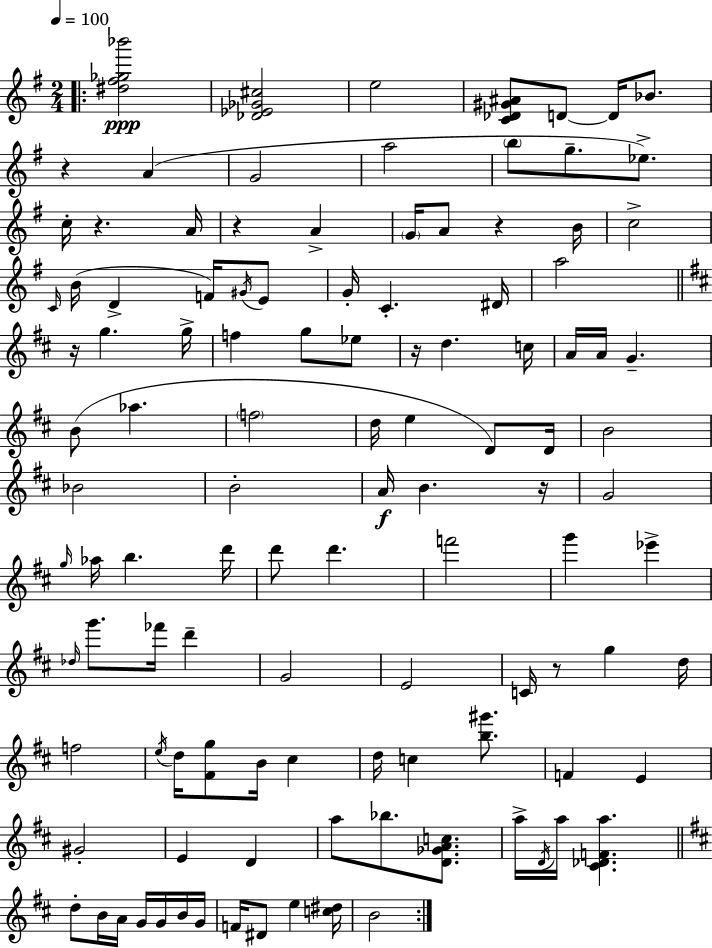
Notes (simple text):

[D#5,F#5,Gb5,Bb6]/h [Db4,Eb4,Gb4,C#5]/h E5/h [C4,Db4,G#4,A#4]/e D4/e D4/s Bb4/e. R/q A4/q G4/h A5/h B5/e G5/e. Eb5/e. C5/s R/q. A4/s R/q A4/q G4/s A4/e R/q B4/s C5/h {C4/s} B4/s D4/q F4/s {G#4/s} E4/e G4/s C4/q. D#4/s A5/h R/s G5/q. G5/s F5/q G5/e Eb5/e R/s D5/q. C5/s A4/s A4/s G4/q. B4/e Ab5/q. F5/h D5/s E5/q D4/e D4/s B4/h Bb4/h B4/h A4/s B4/q. R/s G4/h {G5/s} Ab5/s B5/q. D6/s D6/e D6/q. F6/h G6/q Eb6/q {Db5/s} G6/e. Fb6/s D6/q G4/h E4/h C4/s R/e G5/q D5/s F5/h {E5/s} D5/s [F#4,G5]/e B4/s C#5/q D5/s C5/q [B5,G#6]/e. F4/q E4/q G#4/h E4/q D4/q A5/e Bb5/e. [D4,Gb4,A4,C5]/e. A5/s {D4/s} A5/s [C#4,Db4,F4,A5]/q. D5/e B4/s A4/s G4/s G4/s B4/s G4/s F4/s D#4/e E5/q [C5,D#5]/s B4/h